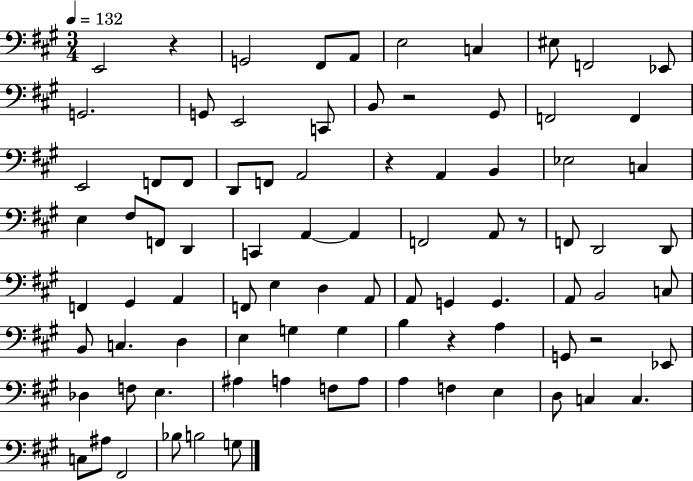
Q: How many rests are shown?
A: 6